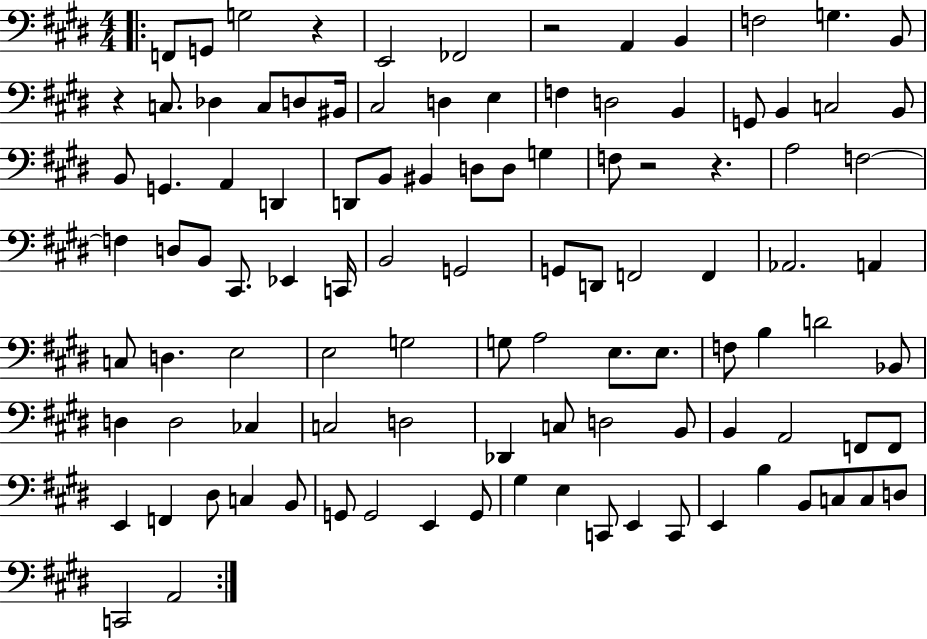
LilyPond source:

{
  \clef bass
  \numericTimeSignature
  \time 4/4
  \key e \major
  \repeat volta 2 { \bar ".|:" f,8 g,8 g2 r4 | e,2 fes,2 | r2 a,4 b,4 | f2 g4. b,8 | \break r4 c8. des4 c8 d8 bis,16 | cis2 d4 e4 | f4 d2 b,4 | g,8 b,4 c2 b,8 | \break b,8 g,4. a,4 d,4 | d,8 b,8 bis,4 d8 d8 g4 | f8 r2 r4. | a2 f2~ | \break f4 d8 b,8 cis,8. ees,4 c,16 | b,2 g,2 | g,8 d,8 f,2 f,4 | aes,2. a,4 | \break c8 d4. e2 | e2 g2 | g8 a2 e8. e8. | f8 b4 d'2 bes,8 | \break d4 d2 ces4 | c2 d2 | des,4 c8 d2 b,8 | b,4 a,2 f,8 f,8 | \break e,4 f,4 dis8 c4 b,8 | g,8 g,2 e,4 g,8 | gis4 e4 c,8 e,4 c,8 | e,4 b4 b,8 c8 c8 d8 | \break c,2 a,2 | }
}